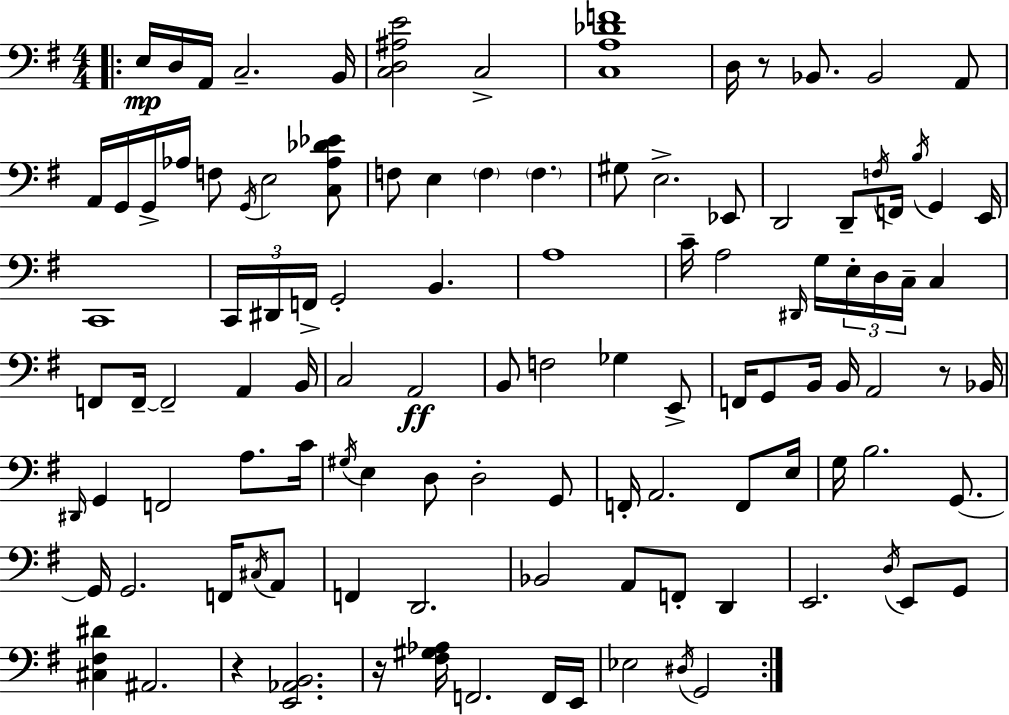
X:1
T:
M:4/4
L:1/8
K:Em clef=bass
|: !mp!E,/2 D,/2 A,,/2 !tenuto!C,6 B,,/2 | [C,D,^A,E]4 !accent!C,4 | [C,A,_D=F]8 | D,/2 z _B,,3/2 _B,,4 A,, |
A,,/2 G,,/2 !accent!G,,/2 _A,/2 =F, {/G,,/2} E,4 [C,_A,_D_E] | =F, E,2 =F,2 =F,3 | ^G, !accent!E,6 _E,, | D,,4 !tenuto!D,, {/=F,/2} =F,,/2 {/B,/2} G,,2 E,,/2 |
C,,8 | (3C,,/2 ^D,,/2 !accent!=F,,/2 .G,,4 B,,3 | A,8 | !tenuto!C/2 A,4 {^D,,/2} G,/2 (3.E,/2 =D,/2 !tenuto!C,/2 C,2 |
=F,, !tenuto!=F,,/2- !tenuto!=F,,4 A,,2 B,,/2 | C,4 !ff!A,,4 | B,, =F,4 _G,2 !accent!E,, | =F,,/2 G,, B,,/2 B,,/2 A,,4 z _B,,/2 |
{^D,,/2} G,,2 =F,,4 A,3/2 C/2 | {/^G,/2} E,2 D, .D,4 =G,, | .=F,,/2 A,,6 =F,, E,/2 | G,/2 B,6 G,,3/2- |
G,,/2 G,,6 =F,,/2 {/^C,/2} A,, | =F,,2 D,,6 | _B,,4 A,, .=F,, D,,2 | E,,6 {/D,/2} E,, G,, |
[^C,F,^D]2 ^A,,6 | z2 [E,,_A,,B,,]6 | z/2 [F,^G,_A,]/2 =F,,6 =F,,/2 E,,/2 | _E,4 {/^D,/2} G,,4 :|